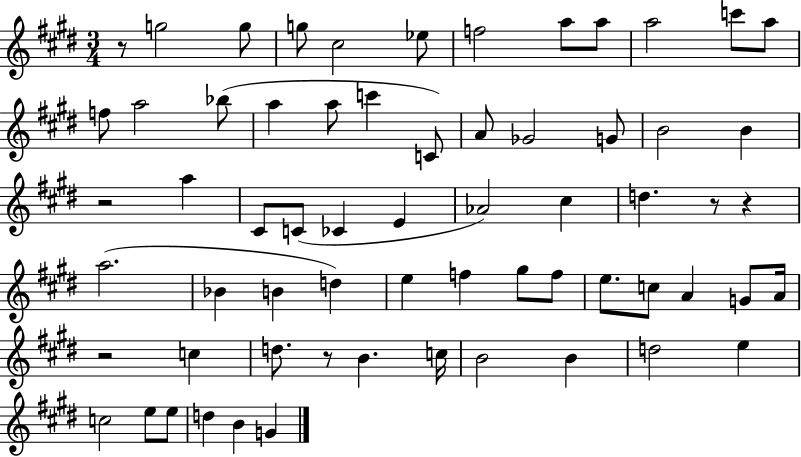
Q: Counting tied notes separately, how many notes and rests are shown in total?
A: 64